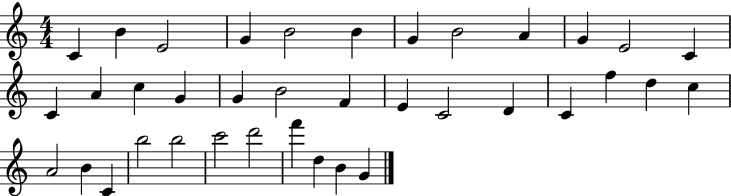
{
  \clef treble
  \numericTimeSignature
  \time 4/4
  \key c \major
  c'4 b'4 e'2 | g'4 b'2 b'4 | g'4 b'2 a'4 | g'4 e'2 c'4 | \break c'4 a'4 c''4 g'4 | g'4 b'2 f'4 | e'4 c'2 d'4 | c'4 f''4 d''4 c''4 | \break a'2 b'4 c'4 | b''2 b''2 | c'''2 d'''2 | f'''4 d''4 b'4 g'4 | \break \bar "|."
}